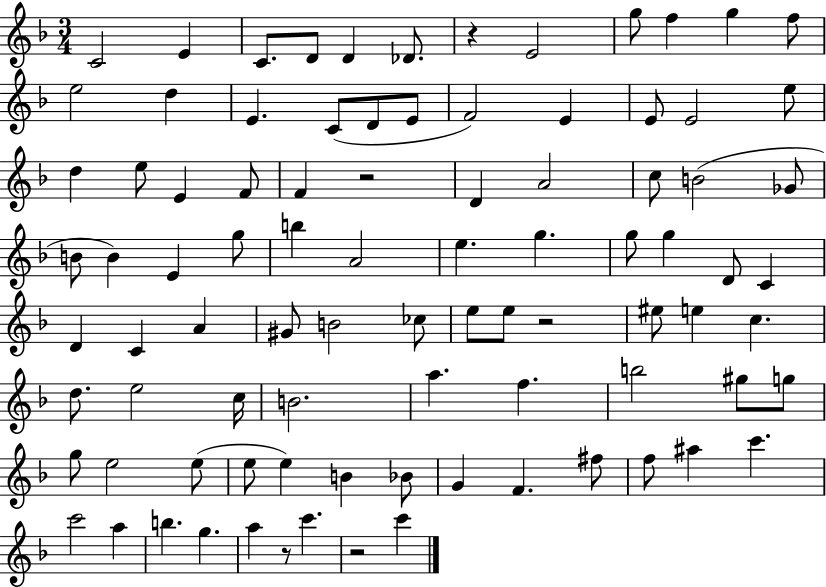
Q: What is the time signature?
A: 3/4